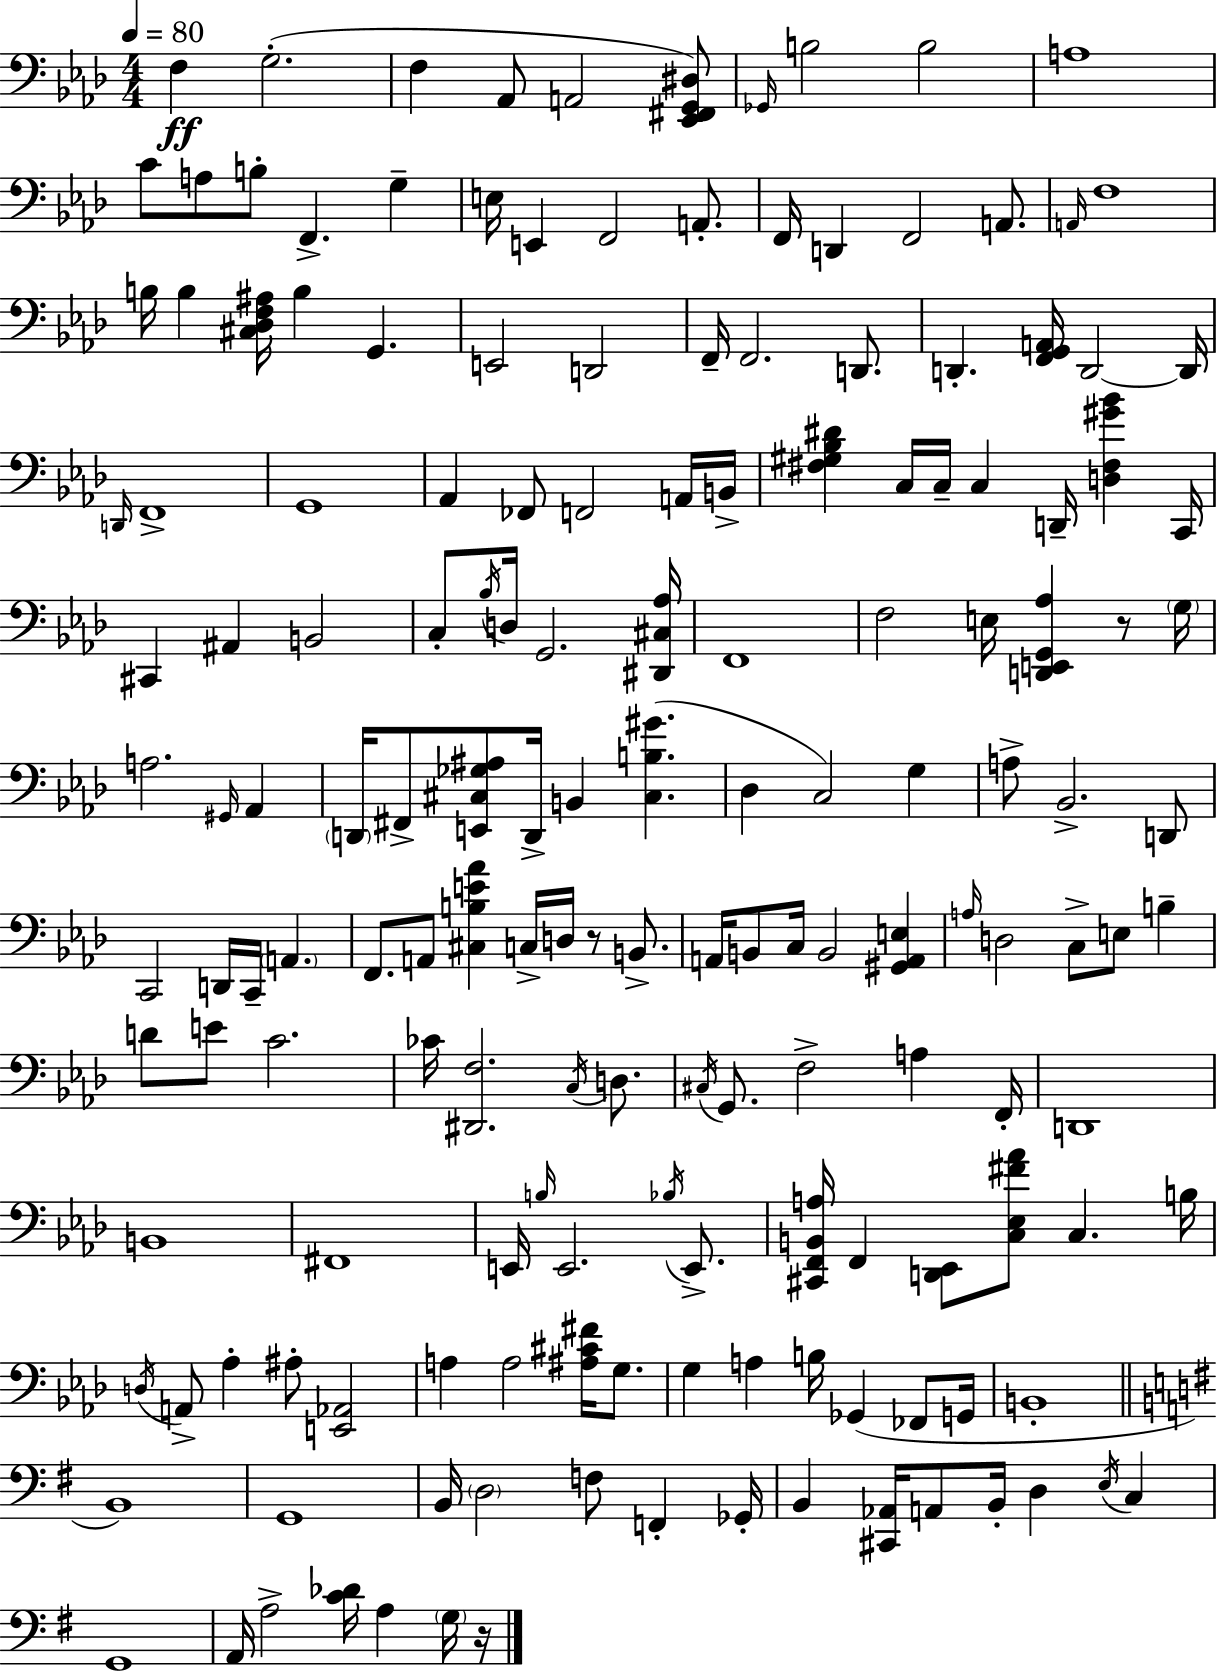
{
  \clef bass
  \numericTimeSignature
  \time 4/4
  \key f \minor
  \tempo 4 = 80
  f4\ff g2.-.( | f4 aes,8 a,2 <ees, fis, g, dis>8) | \grace { ges,16 } b2 b2 | a1 | \break c'8 a8 b8-. f,4.-> g4-- | e16 e,4 f,2 a,8.-. | f,16 d,4 f,2 a,8. | \grace { a,16 } f1 | \break b16 b4 <cis des f ais>16 b4 g,4. | e,2 d,2 | f,16-- f,2. d,8. | d,4.-. <f, g, a,>16 d,2~ d,16 | \break \grace { d,16 } f,1-> | g,1 | aes,4 fes,8 f,2 a,16 b,16-> | <fis gis bes dis'>4 c16 c16-- c4 d,16-- <d fis gis' bes'>4 c,16 | \break cis,4 ais,4 b,2 | c8-. \acciaccatura { bes16 } d16 g,2. <dis, cis aes>16 | f,1 | f2 e16 <d, e, g, aes>4 r8 \parenthesize g16 | \break a2. \grace { gis,16 } aes,4 | \parenthesize d,16 fis,8-> <e, cis ges ais>8 d,16-> b,4 <cis b gis'>4.( | des4 c2) g4 | a8-> bes,2.-> d,8 | \break c,2 d,16 c,16-- \parenthesize a,4. | f,8. a,8 <cis b e' aes'>4 c16-> d16 r8 b,8.-> | a,16 b,8 c16 b,2 <gis, a, e>4 | \grace { a16 } d2 c8-> e8 b4-- | \break d'8 e'8 c'2. | ces'16 <dis, f>2. \acciaccatura { c16 } d8. | \acciaccatura { cis16 } g,8. f2-> a4 f,16-. | d,1 | \break b,1 | fis,1 | e,16 \grace { b16 } e,2. \acciaccatura { bes16 } e,8.-> | <cis, f, b, a>16 f,4 <d, ees,>8 <c ees fis' aes'>8 c4. b16 | \break \acciaccatura { d16 } a,8-> aes4-. ais8-. <e, aes,>2 | a4 a2 <ais cis' fis'>16 g8. | g4 a4 b16 ges,4( fes,8 g,16 | b,1-. | \break \bar "||" \break \key e \minor b,1) | g,1 | b,16 \parenthesize d2 f8 f,4-. ges,16-. | b,4 <cis, aes,>16 a,8 b,16-. d4 \acciaccatura { e16 } c4 | \break g,1 | a,16 a2-> <c' des'>16 a4 \parenthesize g16 r16 | \bar "|."
}